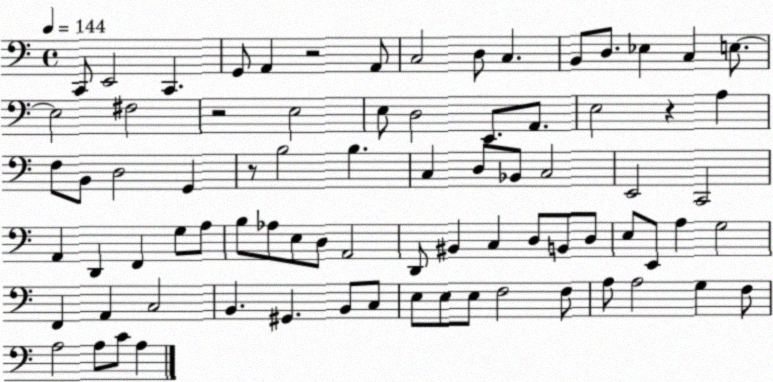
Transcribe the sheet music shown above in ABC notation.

X:1
T:
M:C
L:1/8
Q:1/4=144
K:C clef=bass
C,, E,,4 C,,3 | G,, A,,2 z4 A,, | C,4 D, C,3 | B,, D,3/2 _E,2 C,2 =E,3/2- |
E,4 ^F,4 | z4 E,4 | E, D,4 E,,3/2 A,,3/2 | E,4 z2 A,2 |
F, B,, D,4 G,,2 | z B,4 B,3 | C,2 D, _B,, C,4 | E,,4 C,,4 |
A,,2 D,,2 F,,2 G, A, | B, _A, E, D, =A,,4 | D,, ^B,,2 C,2 D, =B,, D, | E, E,, A,2 G,4 |
F,,2 A,,2 C,4 | B,,3 ^G,,3 B,, C, | E, E, E, F,4 F, | A, A,4 G,2 F, |
A,4 A, C A,2 |]